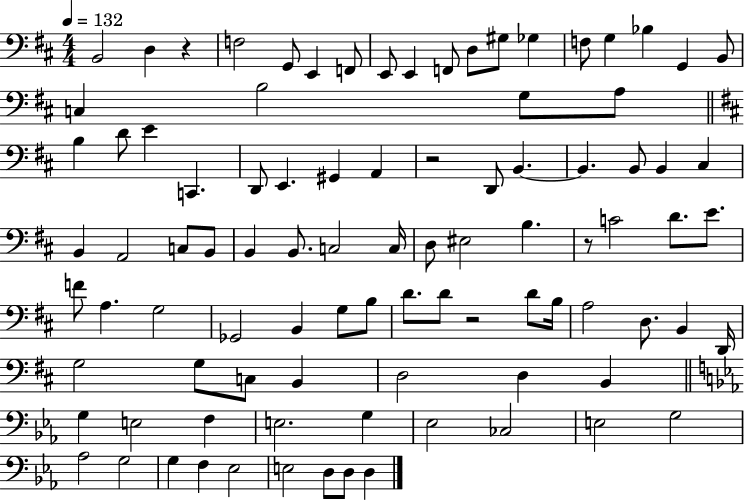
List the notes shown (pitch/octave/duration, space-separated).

B2/h D3/q R/q F3/h G2/e E2/q F2/e E2/e E2/q F2/e D3/e G#3/e Gb3/q F3/e G3/q Bb3/q G2/q B2/e C3/q B3/h G3/e A3/e B3/q D4/e E4/q C2/q. D2/e E2/q. G#2/q A2/q R/h D2/e B2/q. B2/q. B2/e B2/q C#3/q B2/q A2/h C3/e B2/e B2/q B2/e. C3/h C3/s D3/e E#3/h B3/q. R/e C4/h D4/e. E4/e. F4/e A3/q. G3/h Gb2/h B2/q G3/e B3/e D4/e. D4/e R/h D4/e B3/s A3/h D3/e. B2/q D2/s G3/h G3/e C3/e B2/q D3/h D3/q B2/q G3/q E3/h F3/q E3/h. G3/q Eb3/h Cb3/h E3/h G3/h Ab3/h G3/h G3/q F3/q Eb3/h E3/h D3/e D3/e D3/q